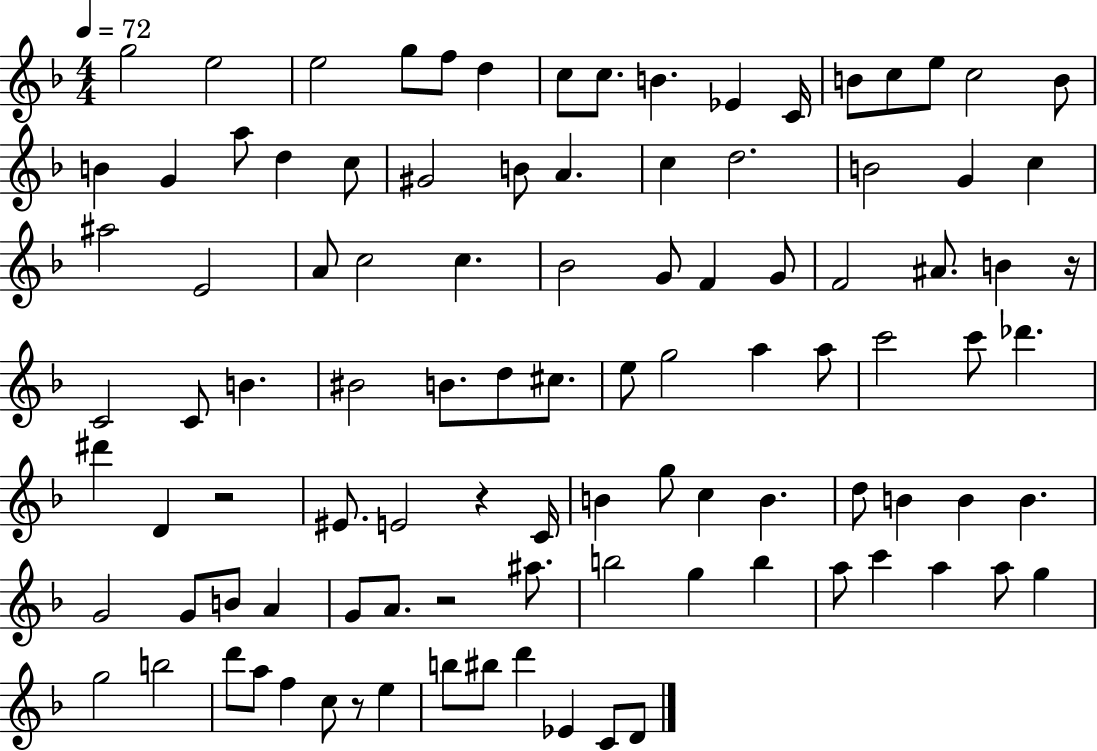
{
  \clef treble
  \numericTimeSignature
  \time 4/4
  \key f \major
  \tempo 4 = 72
  g''2 e''2 | e''2 g''8 f''8 d''4 | c''8 c''8. b'4. ees'4 c'16 | b'8 c''8 e''8 c''2 b'8 | \break b'4 g'4 a''8 d''4 c''8 | gis'2 b'8 a'4. | c''4 d''2. | b'2 g'4 c''4 | \break ais''2 e'2 | a'8 c''2 c''4. | bes'2 g'8 f'4 g'8 | f'2 ais'8. b'4 r16 | \break c'2 c'8 b'4. | bis'2 b'8. d''8 cis''8. | e''8 g''2 a''4 a''8 | c'''2 c'''8 des'''4. | \break dis'''4 d'4 r2 | eis'8. e'2 r4 c'16 | b'4 g''8 c''4 b'4. | d''8 b'4 b'4 b'4. | \break g'2 g'8 b'8 a'4 | g'8 a'8. r2 ais''8. | b''2 g''4 b''4 | a''8 c'''4 a''4 a''8 g''4 | \break g''2 b''2 | d'''8 a''8 f''4 c''8 r8 e''4 | b''8 bis''8 d'''4 ees'4 c'8 d'8 | \bar "|."
}